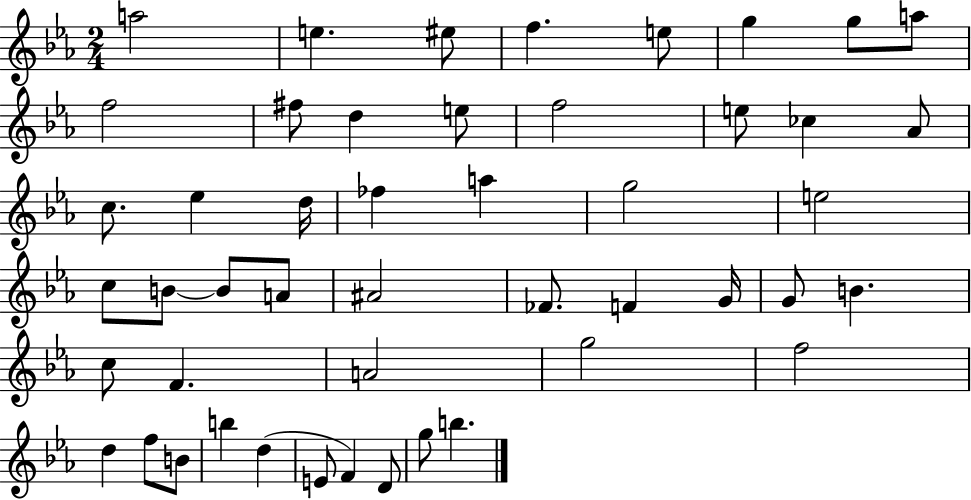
{
  \clef treble
  \numericTimeSignature
  \time 2/4
  \key ees \major
  a''2 | e''4. eis''8 | f''4. e''8 | g''4 g''8 a''8 | \break f''2 | fis''8 d''4 e''8 | f''2 | e''8 ces''4 aes'8 | \break c''8. ees''4 d''16 | fes''4 a''4 | g''2 | e''2 | \break c''8 b'8~ b'8 a'8 | ais'2 | fes'8. f'4 g'16 | g'8 b'4. | \break c''8 f'4. | a'2 | g''2 | f''2 | \break d''4 f''8 b'8 | b''4 d''4( | e'8 f'4) d'8 | g''8 b''4. | \break \bar "|."
}